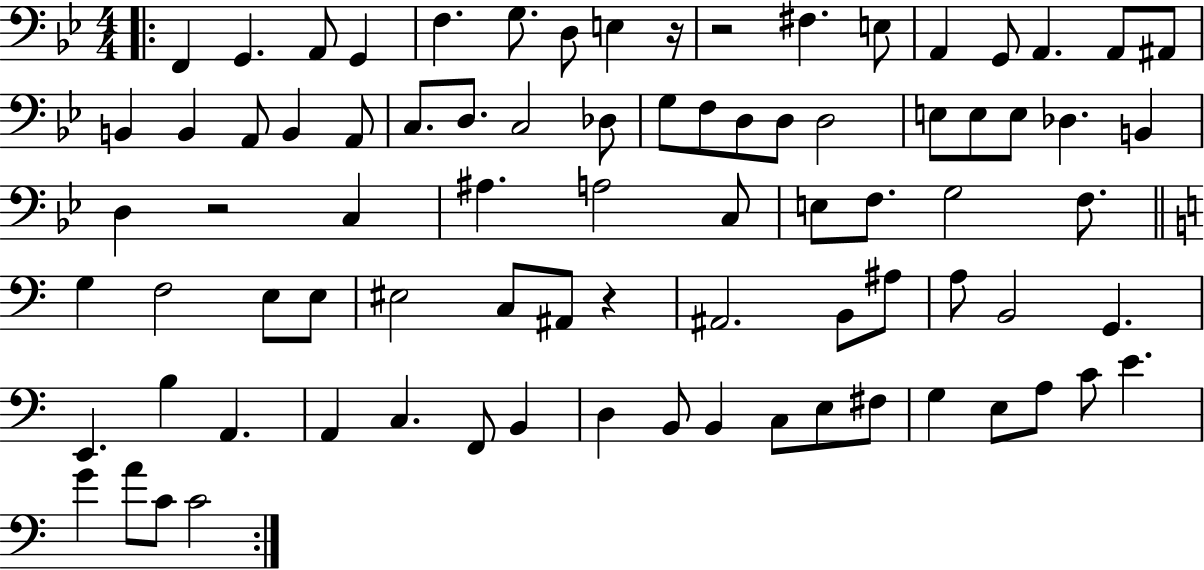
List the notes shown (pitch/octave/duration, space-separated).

F2/q G2/q. A2/e G2/q F3/q. G3/e. D3/e E3/q R/s R/h F#3/q. E3/e A2/q G2/e A2/q. A2/e A#2/e B2/q B2/q A2/e B2/q A2/e C3/e. D3/e. C3/h Db3/e G3/e F3/e D3/e D3/e D3/h E3/e E3/e E3/e Db3/q. B2/q D3/q R/h C3/q A#3/q. A3/h C3/e E3/e F3/e. G3/h F3/e. G3/q F3/h E3/e E3/e E#3/h C3/e A#2/e R/q A#2/h. B2/e A#3/e A3/e B2/h G2/q. E2/q. B3/q A2/q. A2/q C3/q. F2/e B2/q D3/q B2/e B2/q C3/e E3/e F#3/e G3/q E3/e A3/e C4/e E4/q. G4/q A4/e C4/e C4/h